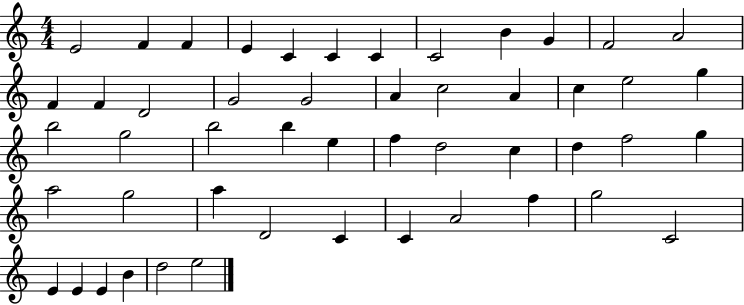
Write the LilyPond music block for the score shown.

{
  \clef treble
  \numericTimeSignature
  \time 4/4
  \key c \major
  e'2 f'4 f'4 | e'4 c'4 c'4 c'4 | c'2 b'4 g'4 | f'2 a'2 | \break f'4 f'4 d'2 | g'2 g'2 | a'4 c''2 a'4 | c''4 e''2 g''4 | \break b''2 g''2 | b''2 b''4 e''4 | f''4 d''2 c''4 | d''4 f''2 g''4 | \break a''2 g''2 | a''4 d'2 c'4 | c'4 a'2 f''4 | g''2 c'2 | \break e'4 e'4 e'4 b'4 | d''2 e''2 | \bar "|."
}